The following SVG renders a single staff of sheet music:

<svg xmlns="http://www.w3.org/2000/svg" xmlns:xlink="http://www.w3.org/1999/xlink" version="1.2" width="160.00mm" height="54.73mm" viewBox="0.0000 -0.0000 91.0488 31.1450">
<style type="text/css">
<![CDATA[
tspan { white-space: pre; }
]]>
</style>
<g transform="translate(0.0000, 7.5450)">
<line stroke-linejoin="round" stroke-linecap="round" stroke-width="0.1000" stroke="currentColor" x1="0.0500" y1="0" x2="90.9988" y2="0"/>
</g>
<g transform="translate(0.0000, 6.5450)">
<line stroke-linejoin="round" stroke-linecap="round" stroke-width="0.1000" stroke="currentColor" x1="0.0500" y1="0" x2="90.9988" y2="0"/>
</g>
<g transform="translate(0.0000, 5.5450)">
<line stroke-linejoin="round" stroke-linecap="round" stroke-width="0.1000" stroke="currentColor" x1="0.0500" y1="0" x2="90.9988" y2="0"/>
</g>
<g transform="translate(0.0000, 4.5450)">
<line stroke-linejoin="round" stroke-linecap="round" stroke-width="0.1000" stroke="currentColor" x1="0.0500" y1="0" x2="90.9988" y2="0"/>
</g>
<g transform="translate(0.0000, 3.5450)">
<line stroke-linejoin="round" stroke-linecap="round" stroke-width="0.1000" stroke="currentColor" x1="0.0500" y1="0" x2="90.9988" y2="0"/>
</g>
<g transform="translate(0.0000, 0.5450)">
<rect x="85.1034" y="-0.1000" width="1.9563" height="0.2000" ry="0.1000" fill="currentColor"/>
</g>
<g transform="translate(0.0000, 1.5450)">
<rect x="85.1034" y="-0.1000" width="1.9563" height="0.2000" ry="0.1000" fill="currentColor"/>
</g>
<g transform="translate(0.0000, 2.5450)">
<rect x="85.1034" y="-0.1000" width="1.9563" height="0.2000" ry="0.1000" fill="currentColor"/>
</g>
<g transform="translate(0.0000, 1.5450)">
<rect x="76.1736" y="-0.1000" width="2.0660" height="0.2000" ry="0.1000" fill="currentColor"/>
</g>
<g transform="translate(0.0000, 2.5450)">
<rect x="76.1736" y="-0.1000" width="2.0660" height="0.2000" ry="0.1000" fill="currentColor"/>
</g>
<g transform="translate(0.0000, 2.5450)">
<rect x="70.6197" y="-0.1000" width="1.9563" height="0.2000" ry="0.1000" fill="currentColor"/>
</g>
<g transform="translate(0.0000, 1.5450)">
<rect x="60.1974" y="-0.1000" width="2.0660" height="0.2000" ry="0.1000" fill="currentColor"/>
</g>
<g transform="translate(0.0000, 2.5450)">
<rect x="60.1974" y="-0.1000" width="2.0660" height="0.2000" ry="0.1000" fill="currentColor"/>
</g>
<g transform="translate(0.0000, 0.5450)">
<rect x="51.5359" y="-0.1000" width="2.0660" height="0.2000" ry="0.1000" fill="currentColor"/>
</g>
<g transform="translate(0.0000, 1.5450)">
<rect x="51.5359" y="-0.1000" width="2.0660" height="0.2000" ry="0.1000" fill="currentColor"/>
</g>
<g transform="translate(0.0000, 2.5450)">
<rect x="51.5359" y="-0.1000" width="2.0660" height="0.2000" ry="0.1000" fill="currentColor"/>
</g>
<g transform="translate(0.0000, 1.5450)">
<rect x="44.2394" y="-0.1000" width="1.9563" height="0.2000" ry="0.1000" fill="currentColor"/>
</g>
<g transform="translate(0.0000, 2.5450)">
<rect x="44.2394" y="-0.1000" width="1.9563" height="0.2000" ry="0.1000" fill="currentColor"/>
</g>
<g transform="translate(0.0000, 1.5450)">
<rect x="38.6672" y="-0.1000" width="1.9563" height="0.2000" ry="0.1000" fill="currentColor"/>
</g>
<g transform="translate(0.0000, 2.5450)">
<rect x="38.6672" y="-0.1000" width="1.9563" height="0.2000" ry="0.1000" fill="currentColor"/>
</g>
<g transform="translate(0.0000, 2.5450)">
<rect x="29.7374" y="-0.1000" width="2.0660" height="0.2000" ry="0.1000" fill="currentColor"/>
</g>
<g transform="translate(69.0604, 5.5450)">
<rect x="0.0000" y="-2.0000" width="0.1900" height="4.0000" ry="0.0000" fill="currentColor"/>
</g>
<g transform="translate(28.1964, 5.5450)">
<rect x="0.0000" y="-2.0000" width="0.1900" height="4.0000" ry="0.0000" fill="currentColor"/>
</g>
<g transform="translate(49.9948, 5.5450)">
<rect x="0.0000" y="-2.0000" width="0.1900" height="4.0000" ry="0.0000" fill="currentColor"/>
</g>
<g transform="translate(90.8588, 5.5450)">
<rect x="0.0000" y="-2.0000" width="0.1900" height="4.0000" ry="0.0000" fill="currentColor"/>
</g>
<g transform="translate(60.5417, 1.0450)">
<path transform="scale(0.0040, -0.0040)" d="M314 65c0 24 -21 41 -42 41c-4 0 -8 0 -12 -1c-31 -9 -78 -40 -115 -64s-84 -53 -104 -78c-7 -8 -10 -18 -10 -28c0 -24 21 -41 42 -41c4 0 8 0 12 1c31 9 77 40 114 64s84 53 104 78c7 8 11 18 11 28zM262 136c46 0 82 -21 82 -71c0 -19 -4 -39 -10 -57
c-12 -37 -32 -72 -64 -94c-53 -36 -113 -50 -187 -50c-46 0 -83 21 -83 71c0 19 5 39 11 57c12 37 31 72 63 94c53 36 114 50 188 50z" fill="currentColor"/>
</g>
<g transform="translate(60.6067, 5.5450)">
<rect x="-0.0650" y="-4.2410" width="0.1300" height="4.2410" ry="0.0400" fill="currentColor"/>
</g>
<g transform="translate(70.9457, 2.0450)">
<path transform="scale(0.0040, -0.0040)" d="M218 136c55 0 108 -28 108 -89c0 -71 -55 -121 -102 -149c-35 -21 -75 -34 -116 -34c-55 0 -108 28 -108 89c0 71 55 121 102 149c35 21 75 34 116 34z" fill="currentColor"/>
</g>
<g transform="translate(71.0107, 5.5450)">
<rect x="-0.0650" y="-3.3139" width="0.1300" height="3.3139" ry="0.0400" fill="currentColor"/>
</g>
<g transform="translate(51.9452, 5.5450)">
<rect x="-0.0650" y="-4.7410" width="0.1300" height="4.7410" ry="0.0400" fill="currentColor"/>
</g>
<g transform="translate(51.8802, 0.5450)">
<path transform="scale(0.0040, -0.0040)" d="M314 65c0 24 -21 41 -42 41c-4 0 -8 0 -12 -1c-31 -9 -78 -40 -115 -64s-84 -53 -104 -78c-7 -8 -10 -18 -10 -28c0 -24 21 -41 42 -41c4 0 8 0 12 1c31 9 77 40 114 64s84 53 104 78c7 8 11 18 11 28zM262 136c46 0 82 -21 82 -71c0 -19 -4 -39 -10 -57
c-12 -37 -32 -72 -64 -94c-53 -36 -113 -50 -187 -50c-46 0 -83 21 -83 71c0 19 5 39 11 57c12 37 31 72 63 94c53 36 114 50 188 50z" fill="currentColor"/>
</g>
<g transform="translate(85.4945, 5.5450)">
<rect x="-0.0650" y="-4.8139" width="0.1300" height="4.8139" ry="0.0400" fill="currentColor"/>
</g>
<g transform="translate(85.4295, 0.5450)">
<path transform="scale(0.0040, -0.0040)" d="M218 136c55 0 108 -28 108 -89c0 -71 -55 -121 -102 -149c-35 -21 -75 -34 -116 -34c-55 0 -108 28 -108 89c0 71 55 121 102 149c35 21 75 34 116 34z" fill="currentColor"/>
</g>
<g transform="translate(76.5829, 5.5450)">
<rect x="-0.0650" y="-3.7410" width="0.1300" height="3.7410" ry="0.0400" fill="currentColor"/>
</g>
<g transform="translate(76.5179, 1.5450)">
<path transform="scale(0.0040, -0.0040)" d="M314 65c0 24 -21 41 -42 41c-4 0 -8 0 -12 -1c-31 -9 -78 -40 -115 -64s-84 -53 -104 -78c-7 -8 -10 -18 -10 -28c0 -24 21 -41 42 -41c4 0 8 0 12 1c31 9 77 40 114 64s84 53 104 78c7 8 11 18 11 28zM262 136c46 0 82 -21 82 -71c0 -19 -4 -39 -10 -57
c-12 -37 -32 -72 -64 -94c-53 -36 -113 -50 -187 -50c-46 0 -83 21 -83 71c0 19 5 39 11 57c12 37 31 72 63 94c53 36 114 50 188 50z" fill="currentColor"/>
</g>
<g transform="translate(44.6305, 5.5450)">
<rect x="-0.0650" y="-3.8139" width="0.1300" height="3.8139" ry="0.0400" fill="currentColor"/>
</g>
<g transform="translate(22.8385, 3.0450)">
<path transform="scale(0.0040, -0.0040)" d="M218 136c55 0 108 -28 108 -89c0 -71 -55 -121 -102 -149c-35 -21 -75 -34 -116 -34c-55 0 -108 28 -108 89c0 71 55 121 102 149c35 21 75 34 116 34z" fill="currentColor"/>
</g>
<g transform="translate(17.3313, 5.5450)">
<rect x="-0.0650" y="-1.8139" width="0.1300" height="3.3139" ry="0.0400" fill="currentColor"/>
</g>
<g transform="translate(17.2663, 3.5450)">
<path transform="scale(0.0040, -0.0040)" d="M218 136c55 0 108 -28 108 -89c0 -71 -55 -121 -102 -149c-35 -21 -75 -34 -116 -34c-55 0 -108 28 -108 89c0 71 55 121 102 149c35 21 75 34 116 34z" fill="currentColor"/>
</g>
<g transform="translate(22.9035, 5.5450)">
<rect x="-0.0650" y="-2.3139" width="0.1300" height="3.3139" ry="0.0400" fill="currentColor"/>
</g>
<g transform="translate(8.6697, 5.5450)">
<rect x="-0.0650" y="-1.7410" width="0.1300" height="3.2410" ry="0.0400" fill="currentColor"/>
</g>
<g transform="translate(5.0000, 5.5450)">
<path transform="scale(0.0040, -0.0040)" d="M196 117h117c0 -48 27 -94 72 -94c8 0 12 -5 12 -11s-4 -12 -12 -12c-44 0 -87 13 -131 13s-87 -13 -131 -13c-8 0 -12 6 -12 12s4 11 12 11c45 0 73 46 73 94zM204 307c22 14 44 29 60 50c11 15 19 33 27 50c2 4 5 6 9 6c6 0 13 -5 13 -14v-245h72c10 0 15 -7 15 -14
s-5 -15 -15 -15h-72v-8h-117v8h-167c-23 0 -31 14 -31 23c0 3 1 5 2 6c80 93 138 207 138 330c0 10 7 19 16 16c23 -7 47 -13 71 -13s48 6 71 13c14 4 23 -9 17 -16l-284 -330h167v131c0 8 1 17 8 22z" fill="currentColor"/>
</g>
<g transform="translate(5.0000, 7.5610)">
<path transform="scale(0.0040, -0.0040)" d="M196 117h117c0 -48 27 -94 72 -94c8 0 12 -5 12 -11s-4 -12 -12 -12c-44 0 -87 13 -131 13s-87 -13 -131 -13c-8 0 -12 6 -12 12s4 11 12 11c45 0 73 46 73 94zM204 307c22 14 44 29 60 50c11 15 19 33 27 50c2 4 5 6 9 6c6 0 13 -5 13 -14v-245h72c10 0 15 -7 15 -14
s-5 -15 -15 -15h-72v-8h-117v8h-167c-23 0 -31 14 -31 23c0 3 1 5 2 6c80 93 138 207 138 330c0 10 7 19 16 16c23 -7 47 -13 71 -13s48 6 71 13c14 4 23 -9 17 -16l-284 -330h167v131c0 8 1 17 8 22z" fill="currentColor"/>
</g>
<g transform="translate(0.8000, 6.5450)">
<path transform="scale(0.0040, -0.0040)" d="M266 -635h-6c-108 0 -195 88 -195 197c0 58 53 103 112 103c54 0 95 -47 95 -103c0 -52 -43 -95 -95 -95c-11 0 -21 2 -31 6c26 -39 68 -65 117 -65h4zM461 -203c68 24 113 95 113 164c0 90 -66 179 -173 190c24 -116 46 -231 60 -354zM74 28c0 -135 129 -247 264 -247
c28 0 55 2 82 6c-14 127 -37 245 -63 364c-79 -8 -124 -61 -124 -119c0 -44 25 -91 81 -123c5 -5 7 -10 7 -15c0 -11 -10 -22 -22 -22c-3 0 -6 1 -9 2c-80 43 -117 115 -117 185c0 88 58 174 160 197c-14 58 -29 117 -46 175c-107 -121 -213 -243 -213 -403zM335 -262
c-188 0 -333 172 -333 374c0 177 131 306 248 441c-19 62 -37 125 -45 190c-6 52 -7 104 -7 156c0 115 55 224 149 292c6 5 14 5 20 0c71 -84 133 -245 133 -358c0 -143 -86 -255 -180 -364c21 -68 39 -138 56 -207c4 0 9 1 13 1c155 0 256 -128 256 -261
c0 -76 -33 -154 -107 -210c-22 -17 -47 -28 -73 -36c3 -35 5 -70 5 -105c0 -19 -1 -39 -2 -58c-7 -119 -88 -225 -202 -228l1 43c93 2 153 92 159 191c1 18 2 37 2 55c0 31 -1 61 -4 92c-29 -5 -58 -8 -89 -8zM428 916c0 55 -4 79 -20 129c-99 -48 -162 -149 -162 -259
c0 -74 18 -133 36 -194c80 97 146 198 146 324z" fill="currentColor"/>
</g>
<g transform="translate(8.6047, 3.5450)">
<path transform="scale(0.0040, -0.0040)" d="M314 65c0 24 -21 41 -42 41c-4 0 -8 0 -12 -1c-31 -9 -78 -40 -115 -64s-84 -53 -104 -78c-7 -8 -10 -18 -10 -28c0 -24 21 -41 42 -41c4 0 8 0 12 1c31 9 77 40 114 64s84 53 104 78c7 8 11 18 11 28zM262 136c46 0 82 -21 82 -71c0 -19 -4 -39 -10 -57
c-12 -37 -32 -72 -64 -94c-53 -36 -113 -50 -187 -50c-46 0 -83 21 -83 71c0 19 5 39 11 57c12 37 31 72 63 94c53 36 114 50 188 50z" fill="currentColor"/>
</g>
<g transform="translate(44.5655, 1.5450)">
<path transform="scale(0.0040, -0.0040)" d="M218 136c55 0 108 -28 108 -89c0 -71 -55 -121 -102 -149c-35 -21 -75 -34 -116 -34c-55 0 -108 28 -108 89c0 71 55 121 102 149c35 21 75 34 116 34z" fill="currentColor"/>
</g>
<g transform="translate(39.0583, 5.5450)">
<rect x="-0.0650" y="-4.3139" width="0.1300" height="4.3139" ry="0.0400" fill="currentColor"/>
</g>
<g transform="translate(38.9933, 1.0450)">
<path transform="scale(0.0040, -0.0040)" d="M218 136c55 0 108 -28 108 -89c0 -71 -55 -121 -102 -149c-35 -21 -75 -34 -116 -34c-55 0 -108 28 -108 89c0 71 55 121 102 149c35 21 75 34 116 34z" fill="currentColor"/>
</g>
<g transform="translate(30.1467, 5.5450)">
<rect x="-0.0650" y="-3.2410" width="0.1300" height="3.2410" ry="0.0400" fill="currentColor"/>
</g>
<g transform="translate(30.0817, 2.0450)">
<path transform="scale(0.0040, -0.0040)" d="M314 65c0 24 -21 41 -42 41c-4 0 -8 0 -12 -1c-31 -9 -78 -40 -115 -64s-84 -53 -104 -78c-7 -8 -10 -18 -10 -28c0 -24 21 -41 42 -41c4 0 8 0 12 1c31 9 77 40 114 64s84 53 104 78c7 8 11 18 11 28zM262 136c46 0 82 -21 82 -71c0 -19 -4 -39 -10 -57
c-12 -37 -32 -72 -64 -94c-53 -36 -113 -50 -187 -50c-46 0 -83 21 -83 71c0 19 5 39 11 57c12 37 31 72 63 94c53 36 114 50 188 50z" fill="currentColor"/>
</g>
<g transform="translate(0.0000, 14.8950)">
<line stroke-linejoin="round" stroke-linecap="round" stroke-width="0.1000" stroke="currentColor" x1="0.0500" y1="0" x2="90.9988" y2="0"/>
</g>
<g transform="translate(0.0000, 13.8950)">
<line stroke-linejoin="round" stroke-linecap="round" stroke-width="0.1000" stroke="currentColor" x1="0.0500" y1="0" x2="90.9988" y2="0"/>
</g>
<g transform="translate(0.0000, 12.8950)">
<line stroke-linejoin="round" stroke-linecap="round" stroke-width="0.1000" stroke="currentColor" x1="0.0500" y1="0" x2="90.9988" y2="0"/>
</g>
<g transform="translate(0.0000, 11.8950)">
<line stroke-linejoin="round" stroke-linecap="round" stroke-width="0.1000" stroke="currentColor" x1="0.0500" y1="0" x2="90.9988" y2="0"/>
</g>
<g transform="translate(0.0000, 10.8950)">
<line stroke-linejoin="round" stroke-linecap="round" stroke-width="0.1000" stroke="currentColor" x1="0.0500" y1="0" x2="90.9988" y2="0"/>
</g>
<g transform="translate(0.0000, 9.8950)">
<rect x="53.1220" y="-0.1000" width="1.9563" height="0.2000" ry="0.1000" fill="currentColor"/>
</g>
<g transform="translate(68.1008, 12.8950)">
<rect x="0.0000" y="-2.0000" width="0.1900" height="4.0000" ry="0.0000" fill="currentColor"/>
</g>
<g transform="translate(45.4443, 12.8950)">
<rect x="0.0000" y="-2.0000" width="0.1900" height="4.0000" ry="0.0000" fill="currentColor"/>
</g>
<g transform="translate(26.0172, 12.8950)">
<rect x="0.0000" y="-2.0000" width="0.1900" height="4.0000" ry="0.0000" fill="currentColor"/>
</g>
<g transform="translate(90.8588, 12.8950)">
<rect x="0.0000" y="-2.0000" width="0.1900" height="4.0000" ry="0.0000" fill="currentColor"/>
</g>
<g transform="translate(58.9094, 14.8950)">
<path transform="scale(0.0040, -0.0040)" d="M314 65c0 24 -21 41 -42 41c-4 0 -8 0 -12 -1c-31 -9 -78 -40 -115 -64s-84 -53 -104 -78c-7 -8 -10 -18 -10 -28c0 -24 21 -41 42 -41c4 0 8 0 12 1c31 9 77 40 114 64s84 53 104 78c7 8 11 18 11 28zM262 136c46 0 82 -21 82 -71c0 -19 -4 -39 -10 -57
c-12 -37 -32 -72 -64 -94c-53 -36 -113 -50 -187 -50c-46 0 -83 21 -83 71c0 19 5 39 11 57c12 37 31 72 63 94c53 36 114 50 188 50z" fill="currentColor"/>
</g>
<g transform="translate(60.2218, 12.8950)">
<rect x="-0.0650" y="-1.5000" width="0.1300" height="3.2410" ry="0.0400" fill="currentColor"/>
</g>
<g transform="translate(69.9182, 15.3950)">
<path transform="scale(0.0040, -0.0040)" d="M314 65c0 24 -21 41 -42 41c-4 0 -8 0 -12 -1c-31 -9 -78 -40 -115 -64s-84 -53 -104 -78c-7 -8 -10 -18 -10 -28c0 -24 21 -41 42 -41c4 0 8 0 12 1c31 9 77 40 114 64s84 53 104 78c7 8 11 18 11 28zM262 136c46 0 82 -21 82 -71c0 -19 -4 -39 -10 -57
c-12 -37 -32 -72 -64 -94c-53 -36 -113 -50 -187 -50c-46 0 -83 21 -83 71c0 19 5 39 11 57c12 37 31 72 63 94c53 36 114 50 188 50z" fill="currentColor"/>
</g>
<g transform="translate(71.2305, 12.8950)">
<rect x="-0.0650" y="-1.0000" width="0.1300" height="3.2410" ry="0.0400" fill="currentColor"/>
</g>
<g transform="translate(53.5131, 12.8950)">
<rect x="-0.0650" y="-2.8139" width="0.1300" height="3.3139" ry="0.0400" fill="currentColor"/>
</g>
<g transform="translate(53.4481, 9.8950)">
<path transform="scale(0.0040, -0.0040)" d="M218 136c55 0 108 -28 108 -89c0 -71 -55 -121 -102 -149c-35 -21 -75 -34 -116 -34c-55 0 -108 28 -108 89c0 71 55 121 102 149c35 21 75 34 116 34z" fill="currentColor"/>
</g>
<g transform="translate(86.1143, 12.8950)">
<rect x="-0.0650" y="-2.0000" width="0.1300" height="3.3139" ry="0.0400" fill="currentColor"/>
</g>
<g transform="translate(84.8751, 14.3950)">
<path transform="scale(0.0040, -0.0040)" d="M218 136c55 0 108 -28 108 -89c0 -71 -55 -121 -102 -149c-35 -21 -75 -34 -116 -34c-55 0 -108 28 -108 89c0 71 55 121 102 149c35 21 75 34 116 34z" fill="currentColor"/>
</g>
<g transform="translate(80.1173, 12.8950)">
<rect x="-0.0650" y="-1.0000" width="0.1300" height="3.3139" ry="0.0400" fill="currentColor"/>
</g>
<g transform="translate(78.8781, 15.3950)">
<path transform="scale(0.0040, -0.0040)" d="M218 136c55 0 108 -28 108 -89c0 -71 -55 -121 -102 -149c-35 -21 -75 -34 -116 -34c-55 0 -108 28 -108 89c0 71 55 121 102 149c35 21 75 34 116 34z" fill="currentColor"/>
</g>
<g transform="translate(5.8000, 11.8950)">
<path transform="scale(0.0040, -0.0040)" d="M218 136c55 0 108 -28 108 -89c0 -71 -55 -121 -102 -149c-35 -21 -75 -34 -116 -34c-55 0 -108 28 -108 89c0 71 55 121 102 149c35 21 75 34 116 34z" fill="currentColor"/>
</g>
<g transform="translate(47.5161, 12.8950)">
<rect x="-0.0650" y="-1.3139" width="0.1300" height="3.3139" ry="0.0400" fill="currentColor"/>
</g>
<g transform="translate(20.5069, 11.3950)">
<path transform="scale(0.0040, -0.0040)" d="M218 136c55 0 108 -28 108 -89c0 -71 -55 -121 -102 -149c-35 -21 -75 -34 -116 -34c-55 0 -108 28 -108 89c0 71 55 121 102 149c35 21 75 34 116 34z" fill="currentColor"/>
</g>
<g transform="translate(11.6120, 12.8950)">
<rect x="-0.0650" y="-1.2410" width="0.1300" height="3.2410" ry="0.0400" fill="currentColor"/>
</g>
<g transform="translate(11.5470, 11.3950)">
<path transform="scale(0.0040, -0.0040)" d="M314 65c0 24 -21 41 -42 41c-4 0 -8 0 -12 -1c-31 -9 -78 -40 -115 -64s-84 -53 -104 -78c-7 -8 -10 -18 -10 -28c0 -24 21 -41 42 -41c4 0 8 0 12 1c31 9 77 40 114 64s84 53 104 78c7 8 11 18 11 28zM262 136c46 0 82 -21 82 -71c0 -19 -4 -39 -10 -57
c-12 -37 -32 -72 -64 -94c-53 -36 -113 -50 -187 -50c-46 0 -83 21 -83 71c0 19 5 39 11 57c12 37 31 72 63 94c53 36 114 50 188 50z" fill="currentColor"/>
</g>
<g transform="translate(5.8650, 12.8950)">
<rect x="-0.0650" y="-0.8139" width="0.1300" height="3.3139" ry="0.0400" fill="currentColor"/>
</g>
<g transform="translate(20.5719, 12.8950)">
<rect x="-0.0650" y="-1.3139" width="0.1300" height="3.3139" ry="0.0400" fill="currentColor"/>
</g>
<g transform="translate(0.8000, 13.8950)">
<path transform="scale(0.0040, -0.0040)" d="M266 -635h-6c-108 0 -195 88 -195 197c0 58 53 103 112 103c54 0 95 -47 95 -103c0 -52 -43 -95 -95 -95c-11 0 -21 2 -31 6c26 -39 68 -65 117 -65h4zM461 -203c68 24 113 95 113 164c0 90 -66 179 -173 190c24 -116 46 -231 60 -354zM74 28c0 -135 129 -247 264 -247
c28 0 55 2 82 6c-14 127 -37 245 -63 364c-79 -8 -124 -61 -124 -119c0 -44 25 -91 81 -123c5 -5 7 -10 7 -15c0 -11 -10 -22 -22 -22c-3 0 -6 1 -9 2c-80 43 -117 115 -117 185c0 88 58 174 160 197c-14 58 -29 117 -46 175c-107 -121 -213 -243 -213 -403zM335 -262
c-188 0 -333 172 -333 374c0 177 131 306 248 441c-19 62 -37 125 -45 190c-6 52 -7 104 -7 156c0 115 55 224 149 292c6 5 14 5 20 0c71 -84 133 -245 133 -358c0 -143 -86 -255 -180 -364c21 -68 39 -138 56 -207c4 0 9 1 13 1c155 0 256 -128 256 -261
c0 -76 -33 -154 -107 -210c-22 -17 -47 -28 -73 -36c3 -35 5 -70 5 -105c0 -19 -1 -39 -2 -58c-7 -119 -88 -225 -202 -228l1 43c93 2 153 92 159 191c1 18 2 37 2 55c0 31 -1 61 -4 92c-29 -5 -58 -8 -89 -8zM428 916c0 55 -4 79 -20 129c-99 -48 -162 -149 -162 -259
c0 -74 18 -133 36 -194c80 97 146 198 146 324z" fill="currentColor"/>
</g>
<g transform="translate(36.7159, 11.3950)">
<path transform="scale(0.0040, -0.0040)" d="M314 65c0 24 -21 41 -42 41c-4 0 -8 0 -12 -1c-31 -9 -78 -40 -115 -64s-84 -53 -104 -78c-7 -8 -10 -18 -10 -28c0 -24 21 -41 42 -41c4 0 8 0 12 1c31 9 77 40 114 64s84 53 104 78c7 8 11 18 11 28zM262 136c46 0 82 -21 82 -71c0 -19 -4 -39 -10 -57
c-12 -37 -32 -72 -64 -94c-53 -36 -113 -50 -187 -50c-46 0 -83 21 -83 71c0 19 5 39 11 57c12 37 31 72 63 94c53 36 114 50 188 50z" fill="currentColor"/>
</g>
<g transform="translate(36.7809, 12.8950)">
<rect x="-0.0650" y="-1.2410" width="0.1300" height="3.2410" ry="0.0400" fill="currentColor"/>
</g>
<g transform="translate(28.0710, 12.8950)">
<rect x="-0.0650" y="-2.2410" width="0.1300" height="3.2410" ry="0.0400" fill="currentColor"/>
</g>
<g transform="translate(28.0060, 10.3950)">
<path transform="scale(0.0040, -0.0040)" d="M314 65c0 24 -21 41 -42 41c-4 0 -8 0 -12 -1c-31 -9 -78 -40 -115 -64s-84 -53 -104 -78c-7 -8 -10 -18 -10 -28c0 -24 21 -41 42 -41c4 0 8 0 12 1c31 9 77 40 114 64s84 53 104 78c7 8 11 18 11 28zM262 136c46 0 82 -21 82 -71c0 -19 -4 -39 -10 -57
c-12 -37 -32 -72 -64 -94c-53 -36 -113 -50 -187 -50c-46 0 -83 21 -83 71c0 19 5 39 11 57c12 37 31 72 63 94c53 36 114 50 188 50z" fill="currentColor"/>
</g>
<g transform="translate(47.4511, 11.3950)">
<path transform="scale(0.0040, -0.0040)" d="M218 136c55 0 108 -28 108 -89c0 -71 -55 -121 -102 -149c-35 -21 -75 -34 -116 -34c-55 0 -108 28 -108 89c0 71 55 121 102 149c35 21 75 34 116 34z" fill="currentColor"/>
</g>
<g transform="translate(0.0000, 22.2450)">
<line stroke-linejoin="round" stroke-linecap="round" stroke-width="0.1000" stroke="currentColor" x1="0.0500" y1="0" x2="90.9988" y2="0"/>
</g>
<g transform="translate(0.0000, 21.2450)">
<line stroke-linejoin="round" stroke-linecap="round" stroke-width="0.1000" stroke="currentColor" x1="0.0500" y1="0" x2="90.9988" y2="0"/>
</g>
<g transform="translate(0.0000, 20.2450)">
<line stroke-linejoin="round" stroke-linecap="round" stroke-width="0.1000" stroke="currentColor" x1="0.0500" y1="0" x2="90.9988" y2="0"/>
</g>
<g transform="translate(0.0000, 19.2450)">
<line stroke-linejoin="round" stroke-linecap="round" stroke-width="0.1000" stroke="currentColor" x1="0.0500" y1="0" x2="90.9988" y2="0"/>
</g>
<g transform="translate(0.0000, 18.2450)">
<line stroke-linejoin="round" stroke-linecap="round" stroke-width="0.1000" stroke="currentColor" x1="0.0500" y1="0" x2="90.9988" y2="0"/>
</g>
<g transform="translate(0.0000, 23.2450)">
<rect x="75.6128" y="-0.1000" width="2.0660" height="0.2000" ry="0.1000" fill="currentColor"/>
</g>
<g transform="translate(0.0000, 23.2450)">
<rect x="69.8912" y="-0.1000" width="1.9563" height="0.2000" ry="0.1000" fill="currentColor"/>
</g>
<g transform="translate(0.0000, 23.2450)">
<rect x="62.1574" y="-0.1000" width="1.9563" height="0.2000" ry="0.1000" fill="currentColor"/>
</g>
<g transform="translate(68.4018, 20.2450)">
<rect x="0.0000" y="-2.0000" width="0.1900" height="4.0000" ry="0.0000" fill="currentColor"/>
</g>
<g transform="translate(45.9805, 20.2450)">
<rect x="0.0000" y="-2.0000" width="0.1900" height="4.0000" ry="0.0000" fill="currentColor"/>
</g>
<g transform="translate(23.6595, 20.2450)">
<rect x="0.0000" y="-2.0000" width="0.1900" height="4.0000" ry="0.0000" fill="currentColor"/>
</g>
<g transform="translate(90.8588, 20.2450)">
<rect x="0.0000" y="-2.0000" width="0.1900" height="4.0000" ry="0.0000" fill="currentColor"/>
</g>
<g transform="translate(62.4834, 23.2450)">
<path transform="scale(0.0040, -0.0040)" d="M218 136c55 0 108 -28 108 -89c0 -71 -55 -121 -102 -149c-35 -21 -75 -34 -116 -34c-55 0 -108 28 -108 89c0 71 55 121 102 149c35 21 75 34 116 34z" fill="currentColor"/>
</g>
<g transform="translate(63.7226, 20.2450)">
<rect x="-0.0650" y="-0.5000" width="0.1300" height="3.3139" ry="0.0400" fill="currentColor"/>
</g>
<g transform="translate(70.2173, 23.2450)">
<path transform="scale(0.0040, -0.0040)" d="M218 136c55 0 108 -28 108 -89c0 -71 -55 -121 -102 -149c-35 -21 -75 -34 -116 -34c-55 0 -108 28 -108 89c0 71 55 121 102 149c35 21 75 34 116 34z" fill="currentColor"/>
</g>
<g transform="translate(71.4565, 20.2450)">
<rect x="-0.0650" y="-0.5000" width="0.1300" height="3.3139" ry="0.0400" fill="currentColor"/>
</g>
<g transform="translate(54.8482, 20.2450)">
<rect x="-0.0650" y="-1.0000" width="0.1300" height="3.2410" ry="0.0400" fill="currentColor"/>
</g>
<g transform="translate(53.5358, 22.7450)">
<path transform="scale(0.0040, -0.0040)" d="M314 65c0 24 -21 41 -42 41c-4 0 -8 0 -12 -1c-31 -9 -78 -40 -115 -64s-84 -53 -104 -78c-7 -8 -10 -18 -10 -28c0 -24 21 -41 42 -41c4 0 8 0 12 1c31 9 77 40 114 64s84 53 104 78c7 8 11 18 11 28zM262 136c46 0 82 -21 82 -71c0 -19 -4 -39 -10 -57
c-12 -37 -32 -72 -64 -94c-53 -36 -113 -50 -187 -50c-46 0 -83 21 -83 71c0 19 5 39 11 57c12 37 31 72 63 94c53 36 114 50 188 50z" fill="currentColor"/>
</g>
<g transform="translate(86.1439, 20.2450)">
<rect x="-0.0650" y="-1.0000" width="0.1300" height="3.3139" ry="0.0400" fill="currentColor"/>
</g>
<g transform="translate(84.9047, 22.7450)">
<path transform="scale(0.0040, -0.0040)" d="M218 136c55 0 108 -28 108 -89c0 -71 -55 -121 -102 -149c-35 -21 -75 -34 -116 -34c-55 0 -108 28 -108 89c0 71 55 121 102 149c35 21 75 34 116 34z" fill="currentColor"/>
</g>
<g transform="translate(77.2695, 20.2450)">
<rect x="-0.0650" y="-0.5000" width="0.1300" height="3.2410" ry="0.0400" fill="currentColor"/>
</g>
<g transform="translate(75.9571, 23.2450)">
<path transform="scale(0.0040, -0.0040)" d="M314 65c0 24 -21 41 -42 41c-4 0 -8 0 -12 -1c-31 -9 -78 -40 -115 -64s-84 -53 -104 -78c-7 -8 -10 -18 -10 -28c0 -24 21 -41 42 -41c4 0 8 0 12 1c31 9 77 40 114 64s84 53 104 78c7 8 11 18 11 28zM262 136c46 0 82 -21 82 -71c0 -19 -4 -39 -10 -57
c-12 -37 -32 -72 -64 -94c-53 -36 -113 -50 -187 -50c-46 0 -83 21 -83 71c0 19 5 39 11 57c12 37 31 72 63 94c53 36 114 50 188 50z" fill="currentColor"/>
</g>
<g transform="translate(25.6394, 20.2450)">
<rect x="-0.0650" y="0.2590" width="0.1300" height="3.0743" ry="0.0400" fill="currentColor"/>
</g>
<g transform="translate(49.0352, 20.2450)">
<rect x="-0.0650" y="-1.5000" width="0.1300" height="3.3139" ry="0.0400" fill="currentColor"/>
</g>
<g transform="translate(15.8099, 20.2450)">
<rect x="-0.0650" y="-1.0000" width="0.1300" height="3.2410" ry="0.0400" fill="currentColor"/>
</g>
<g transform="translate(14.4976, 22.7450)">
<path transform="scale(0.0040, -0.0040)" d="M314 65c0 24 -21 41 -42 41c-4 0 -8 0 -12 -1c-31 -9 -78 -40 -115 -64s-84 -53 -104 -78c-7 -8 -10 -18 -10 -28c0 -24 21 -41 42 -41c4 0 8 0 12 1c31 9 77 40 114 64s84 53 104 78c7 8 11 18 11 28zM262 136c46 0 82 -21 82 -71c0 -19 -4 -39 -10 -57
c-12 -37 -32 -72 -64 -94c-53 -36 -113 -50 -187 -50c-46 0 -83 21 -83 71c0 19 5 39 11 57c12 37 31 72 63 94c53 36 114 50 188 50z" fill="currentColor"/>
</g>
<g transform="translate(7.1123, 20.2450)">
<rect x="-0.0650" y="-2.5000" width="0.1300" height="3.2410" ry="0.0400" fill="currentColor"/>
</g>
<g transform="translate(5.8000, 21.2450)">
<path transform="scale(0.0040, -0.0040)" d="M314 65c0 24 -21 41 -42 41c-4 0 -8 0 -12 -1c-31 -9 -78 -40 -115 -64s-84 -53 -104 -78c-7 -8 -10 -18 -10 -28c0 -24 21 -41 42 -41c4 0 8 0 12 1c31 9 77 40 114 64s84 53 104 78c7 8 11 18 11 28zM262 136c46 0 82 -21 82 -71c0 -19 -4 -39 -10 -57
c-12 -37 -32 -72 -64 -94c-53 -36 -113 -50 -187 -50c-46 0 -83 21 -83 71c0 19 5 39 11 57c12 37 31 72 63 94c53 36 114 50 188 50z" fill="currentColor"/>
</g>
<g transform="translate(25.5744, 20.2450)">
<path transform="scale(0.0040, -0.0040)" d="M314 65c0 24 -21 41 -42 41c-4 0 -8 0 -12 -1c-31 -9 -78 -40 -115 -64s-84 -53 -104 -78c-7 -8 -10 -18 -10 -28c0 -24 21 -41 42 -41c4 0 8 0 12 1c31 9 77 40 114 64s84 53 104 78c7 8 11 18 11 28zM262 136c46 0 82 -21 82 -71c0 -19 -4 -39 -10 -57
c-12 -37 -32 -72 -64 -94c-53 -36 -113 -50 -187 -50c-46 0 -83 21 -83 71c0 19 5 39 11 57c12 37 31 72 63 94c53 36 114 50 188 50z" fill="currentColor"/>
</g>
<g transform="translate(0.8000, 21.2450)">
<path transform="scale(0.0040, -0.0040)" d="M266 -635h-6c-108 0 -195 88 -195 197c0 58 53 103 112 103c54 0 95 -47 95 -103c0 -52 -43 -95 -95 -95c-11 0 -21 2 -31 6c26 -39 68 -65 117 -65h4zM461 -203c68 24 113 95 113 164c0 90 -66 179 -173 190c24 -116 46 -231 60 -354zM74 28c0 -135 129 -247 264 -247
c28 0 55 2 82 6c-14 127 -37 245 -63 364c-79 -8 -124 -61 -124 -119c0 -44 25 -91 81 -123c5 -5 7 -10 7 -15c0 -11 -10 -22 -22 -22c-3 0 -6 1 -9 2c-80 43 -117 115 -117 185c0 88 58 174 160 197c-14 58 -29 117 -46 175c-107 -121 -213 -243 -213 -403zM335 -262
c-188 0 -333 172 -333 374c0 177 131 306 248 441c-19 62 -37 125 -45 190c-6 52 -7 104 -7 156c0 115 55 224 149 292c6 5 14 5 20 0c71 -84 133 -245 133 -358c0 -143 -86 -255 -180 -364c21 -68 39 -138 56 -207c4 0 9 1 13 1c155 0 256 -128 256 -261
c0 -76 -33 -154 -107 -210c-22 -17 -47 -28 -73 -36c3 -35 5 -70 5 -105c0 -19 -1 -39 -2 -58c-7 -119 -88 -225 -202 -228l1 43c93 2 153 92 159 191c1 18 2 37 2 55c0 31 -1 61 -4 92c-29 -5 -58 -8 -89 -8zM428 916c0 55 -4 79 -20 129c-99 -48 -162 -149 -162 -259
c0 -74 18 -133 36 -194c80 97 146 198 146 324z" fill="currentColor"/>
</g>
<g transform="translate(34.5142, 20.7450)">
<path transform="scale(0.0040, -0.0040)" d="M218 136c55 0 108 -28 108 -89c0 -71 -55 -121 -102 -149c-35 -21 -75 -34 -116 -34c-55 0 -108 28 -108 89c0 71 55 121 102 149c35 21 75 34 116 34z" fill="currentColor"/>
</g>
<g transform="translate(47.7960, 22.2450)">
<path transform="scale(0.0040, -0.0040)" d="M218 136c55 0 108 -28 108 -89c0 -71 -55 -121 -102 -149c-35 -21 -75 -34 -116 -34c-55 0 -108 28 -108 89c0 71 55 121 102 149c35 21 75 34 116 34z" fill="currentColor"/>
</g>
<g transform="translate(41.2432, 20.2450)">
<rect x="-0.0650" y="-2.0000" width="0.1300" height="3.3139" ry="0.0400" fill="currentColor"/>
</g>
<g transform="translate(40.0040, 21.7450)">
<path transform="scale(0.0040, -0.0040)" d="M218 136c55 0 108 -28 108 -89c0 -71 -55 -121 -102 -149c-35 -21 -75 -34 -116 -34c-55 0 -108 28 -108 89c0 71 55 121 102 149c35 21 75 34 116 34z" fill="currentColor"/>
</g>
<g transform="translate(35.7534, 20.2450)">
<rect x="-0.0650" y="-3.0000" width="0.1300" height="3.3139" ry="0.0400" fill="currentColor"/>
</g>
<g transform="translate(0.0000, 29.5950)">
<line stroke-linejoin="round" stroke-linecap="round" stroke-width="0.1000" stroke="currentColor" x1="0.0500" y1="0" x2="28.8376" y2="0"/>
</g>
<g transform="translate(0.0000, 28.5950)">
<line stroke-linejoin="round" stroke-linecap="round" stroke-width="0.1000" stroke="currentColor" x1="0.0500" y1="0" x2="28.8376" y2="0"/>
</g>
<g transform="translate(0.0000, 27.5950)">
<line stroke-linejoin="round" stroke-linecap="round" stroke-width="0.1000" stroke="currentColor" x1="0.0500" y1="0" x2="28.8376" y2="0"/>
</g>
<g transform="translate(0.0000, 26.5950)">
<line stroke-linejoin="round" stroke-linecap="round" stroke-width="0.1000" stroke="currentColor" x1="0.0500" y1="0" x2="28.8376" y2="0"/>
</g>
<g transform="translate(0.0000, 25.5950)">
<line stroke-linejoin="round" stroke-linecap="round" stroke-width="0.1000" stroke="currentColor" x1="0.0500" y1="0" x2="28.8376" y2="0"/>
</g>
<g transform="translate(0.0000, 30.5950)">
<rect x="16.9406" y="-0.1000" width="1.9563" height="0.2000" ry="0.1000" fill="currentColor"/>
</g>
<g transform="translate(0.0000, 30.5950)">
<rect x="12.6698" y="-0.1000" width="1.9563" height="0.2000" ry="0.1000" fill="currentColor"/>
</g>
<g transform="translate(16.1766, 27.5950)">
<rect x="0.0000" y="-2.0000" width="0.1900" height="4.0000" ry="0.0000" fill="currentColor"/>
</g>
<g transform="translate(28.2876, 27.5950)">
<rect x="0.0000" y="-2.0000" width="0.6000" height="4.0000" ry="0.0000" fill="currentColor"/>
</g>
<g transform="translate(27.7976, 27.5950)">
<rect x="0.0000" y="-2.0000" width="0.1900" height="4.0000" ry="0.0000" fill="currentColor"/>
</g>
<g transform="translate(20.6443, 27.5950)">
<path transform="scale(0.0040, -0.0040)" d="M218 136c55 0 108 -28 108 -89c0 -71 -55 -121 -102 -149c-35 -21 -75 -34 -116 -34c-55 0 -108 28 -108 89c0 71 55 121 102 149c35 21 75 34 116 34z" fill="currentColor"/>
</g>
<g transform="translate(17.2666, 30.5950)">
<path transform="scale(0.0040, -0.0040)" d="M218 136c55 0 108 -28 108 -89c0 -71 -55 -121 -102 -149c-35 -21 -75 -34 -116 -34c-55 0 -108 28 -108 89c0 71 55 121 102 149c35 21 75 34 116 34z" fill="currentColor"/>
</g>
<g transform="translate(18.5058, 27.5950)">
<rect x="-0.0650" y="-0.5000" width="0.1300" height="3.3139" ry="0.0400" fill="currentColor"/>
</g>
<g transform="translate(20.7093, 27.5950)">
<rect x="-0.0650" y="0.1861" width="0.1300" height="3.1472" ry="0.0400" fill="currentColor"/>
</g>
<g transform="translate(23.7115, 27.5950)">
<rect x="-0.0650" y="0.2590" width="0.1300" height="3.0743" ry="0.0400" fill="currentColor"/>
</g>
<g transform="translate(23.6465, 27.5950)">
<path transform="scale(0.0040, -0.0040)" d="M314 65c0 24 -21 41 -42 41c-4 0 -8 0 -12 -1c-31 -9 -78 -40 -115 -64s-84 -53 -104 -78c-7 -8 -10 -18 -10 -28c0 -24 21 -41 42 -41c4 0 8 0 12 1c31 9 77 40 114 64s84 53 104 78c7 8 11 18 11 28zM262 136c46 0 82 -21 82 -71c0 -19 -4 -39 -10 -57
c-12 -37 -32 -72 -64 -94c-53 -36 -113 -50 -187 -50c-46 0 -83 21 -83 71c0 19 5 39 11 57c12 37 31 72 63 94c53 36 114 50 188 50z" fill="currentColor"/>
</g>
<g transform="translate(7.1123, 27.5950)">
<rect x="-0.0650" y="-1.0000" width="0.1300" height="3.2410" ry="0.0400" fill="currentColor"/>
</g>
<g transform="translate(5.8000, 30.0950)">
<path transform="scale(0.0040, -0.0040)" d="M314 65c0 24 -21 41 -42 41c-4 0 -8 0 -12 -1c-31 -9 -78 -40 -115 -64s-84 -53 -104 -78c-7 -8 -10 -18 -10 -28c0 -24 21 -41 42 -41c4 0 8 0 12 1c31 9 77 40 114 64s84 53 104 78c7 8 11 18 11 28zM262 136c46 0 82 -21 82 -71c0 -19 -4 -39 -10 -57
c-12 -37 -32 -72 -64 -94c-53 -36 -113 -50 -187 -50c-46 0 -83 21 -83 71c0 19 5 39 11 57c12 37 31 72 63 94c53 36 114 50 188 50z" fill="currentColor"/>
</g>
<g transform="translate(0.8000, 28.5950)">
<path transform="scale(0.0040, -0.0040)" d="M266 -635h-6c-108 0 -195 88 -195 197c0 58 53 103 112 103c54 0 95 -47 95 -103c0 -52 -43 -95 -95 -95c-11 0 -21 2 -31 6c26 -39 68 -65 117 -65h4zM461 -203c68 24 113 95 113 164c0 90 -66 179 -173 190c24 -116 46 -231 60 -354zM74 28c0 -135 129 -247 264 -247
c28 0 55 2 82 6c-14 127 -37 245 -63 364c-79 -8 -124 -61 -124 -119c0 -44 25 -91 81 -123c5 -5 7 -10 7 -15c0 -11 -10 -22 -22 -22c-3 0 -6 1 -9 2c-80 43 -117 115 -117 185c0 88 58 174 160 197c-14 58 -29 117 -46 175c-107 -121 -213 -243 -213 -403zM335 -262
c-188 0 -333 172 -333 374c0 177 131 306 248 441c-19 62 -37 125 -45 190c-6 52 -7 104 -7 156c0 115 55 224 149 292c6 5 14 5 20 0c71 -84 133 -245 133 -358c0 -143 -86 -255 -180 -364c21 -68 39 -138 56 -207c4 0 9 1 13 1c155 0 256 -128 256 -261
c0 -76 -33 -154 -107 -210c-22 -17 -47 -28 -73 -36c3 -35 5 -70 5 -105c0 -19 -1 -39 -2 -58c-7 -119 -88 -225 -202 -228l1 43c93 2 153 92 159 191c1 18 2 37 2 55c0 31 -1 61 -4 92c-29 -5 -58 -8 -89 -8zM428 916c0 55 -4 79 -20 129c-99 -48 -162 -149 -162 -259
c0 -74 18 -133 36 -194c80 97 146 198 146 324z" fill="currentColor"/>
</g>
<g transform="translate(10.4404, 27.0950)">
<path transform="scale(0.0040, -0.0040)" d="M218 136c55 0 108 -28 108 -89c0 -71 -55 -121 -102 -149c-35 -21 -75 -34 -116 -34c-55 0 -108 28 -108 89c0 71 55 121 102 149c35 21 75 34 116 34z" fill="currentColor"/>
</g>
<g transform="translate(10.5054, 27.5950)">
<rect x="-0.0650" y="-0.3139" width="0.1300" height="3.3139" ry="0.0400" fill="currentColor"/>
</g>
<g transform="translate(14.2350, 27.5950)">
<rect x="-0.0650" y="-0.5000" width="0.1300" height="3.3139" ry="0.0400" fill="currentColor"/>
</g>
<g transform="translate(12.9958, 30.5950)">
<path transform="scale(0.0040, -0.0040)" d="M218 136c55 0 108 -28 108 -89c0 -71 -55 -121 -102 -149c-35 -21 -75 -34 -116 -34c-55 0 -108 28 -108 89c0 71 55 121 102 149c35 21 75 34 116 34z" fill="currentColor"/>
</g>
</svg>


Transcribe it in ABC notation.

X:1
T:
M:4/4
L:1/8
K:C
f4 f2 g2 | b4 d'2 c'2 | e'4 d'4 | b2 c'4 e'2 |
d2 e4 e2 | g4 e4 | e2 a2 E4 | D4 D2 F2 |
G4 D4 | B4 A2 F2 | E2 D4 C2 | C2 C4 D2 |
D4 c2 C2 | C2 B2 B4 |]